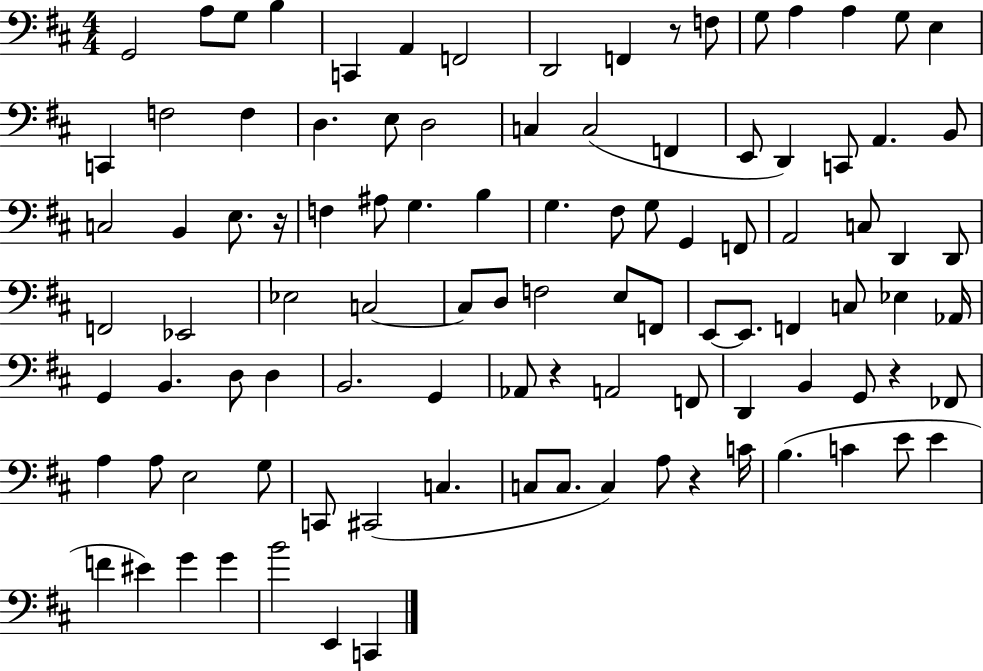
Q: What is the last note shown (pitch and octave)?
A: C2